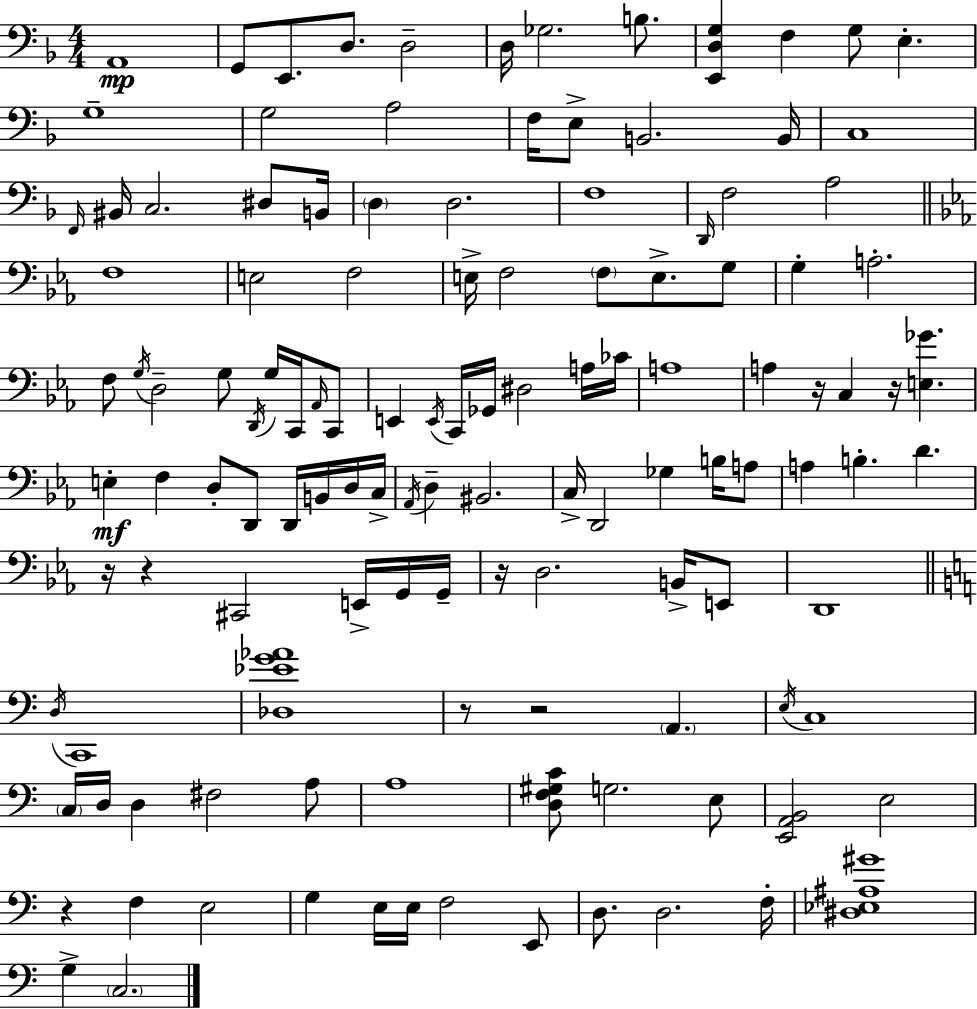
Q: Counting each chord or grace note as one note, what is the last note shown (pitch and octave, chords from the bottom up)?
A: C3